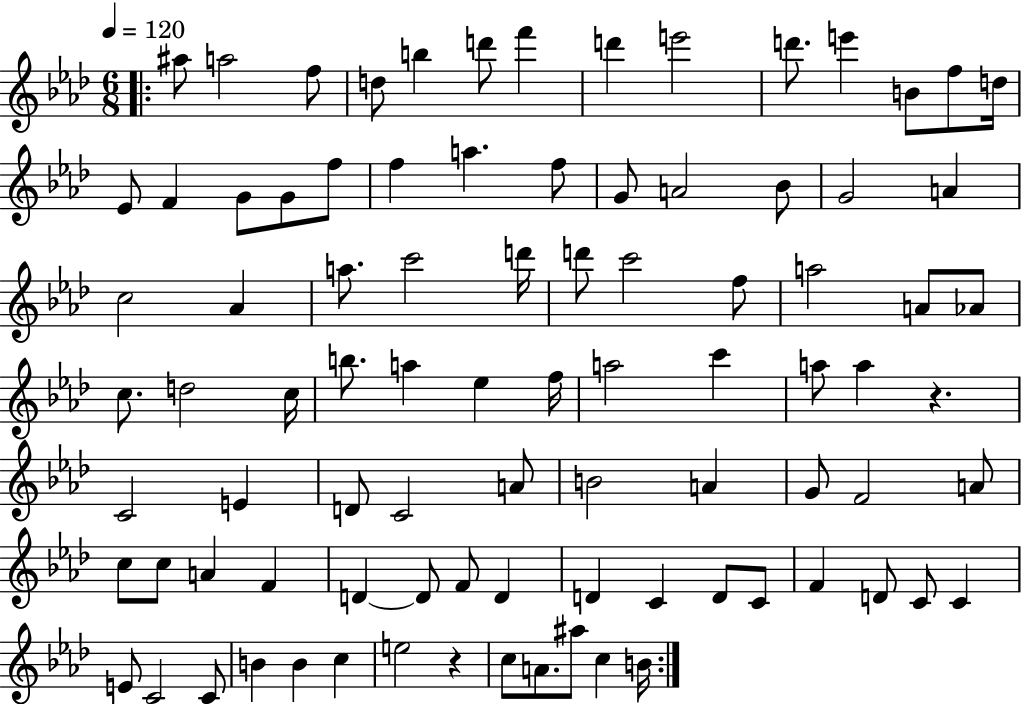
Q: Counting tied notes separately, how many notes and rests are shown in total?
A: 89